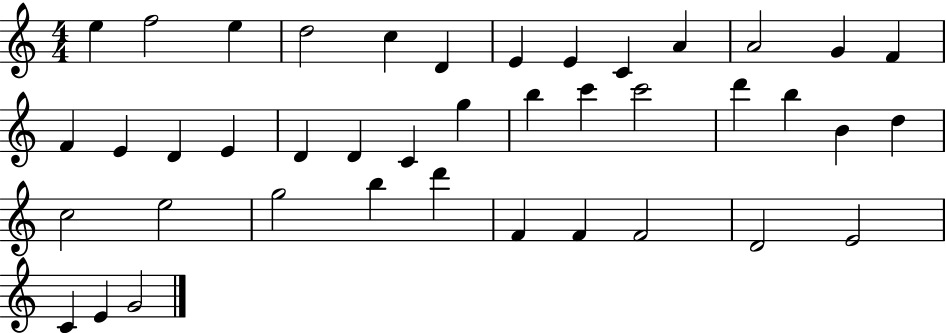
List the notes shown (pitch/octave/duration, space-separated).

E5/q F5/h E5/q D5/h C5/q D4/q E4/q E4/q C4/q A4/q A4/h G4/q F4/q F4/q E4/q D4/q E4/q D4/q D4/q C4/q G5/q B5/q C6/q C6/h D6/q B5/q B4/q D5/q C5/h E5/h G5/h B5/q D6/q F4/q F4/q F4/h D4/h E4/h C4/q E4/q G4/h